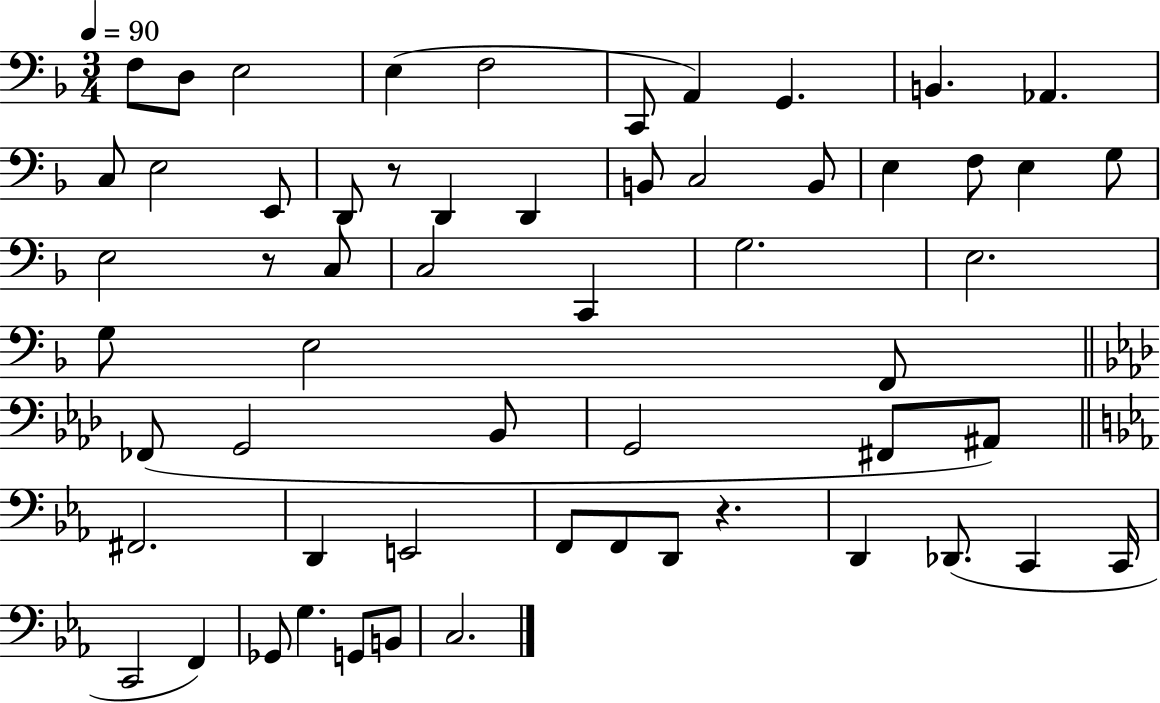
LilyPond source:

{
  \clef bass
  \numericTimeSignature
  \time 3/4
  \key f \major
  \tempo 4 = 90
  f8 d8 e2 | e4( f2 | c,8 a,4) g,4. | b,4. aes,4. | \break c8 e2 e,8 | d,8 r8 d,4 d,4 | b,8 c2 b,8 | e4 f8 e4 g8 | \break e2 r8 c8 | c2 c,4 | g2. | e2. | \break g8 e2 f,8 | \bar "||" \break \key aes \major fes,8( g,2 bes,8 | g,2 fis,8 ais,8) | \bar "||" \break \key ees \major fis,2. | d,4 e,2 | f,8 f,8 d,8 r4. | d,4 des,8.( c,4 c,16 | \break c,2 f,4) | ges,8 g4. g,8 b,8 | c2. | \bar "|."
}